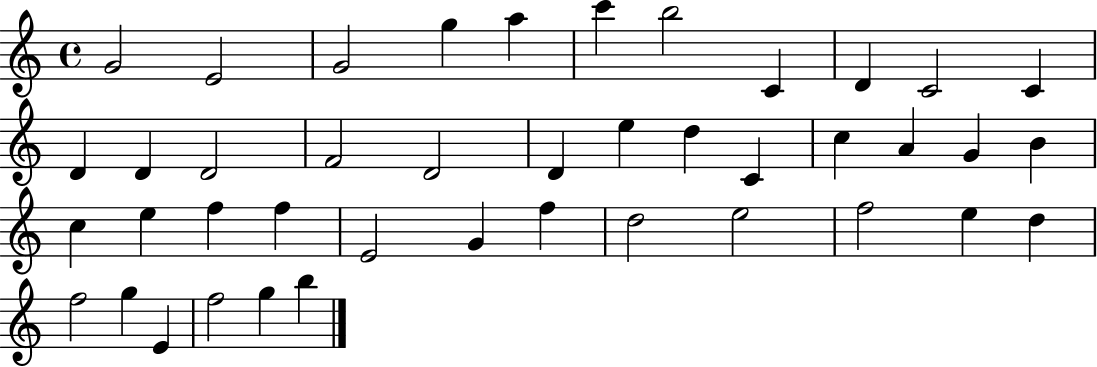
X:1
T:
M:C
L:1/8
K:C
G4 E4 | G4 g2 a2 | c'2 b4 C2 | D2 C4 C2 |
D2 D2 D4 | F4 D4 | D2 e2 d2 C2 | c2 A2 G2 B2 |
c2 e2 f2 f2 | E4 G2 f2 | d4 e4 | f4 e2 d2 |
f4 g2 E2 | f4 g2 b2 |]